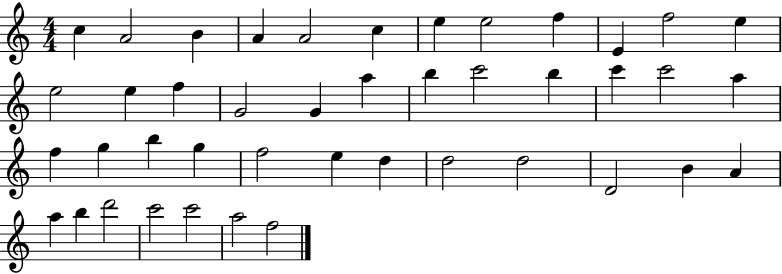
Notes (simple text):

C5/q A4/h B4/q A4/q A4/h C5/q E5/q E5/h F5/q E4/q F5/h E5/q E5/h E5/q F5/q G4/h G4/q A5/q B5/q C6/h B5/q C6/q C6/h A5/q F5/q G5/q B5/q G5/q F5/h E5/q D5/q D5/h D5/h D4/h B4/q A4/q A5/q B5/q D6/h C6/h C6/h A5/h F5/h